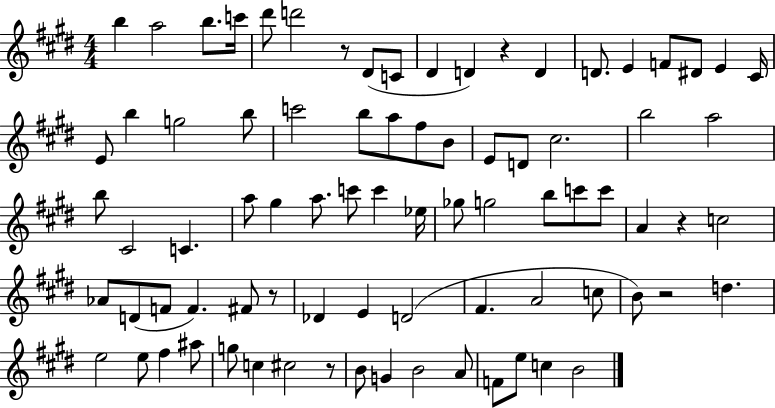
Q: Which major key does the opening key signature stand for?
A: E major